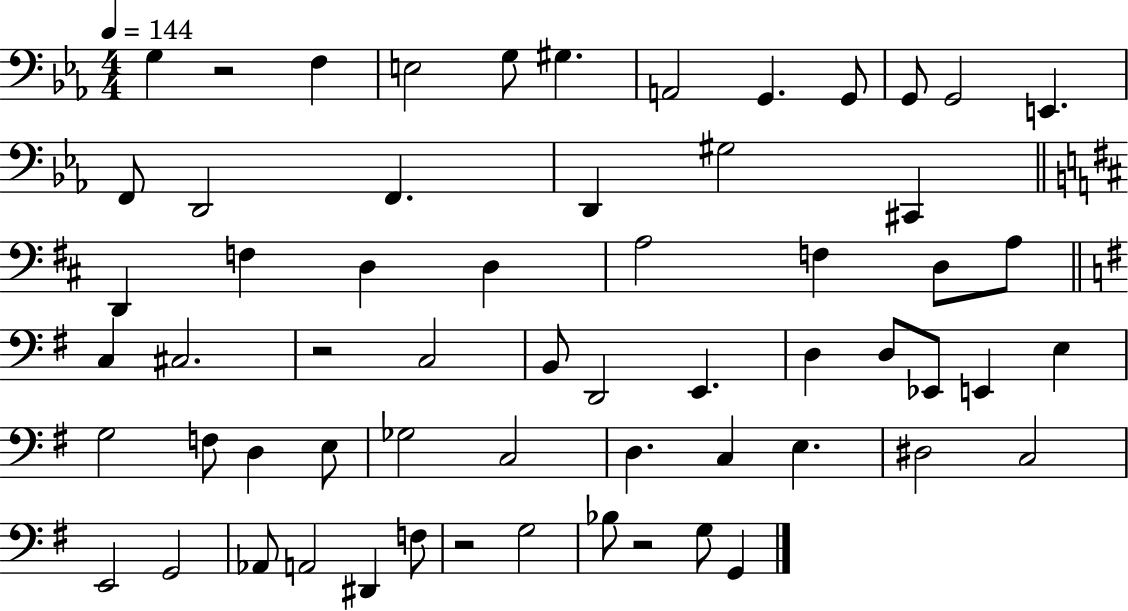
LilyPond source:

{
  \clef bass
  \numericTimeSignature
  \time 4/4
  \key ees \major
  \tempo 4 = 144
  g4 r2 f4 | e2 g8 gis4. | a,2 g,4. g,8 | g,8 g,2 e,4. | \break f,8 d,2 f,4. | d,4 gis2 cis,4 | \bar "||" \break \key b \minor d,4 f4 d4 d4 | a2 f4 d8 a8 | \bar "||" \break \key g \major c4 cis2. | r2 c2 | b,8 d,2 e,4. | d4 d8 ees,8 e,4 e4 | \break g2 f8 d4 e8 | ges2 c2 | d4. c4 e4. | dis2 c2 | \break e,2 g,2 | aes,8 a,2 dis,4 f8 | r2 g2 | bes8 r2 g8 g,4 | \break \bar "|."
}